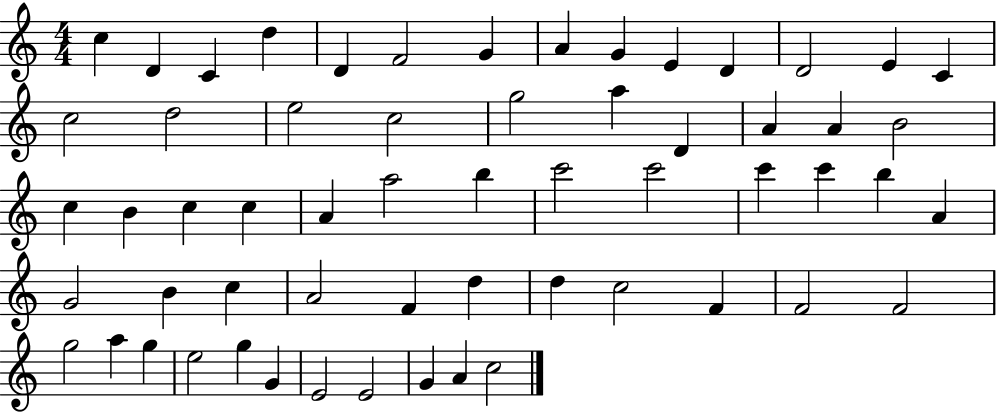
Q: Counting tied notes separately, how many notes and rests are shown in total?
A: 59